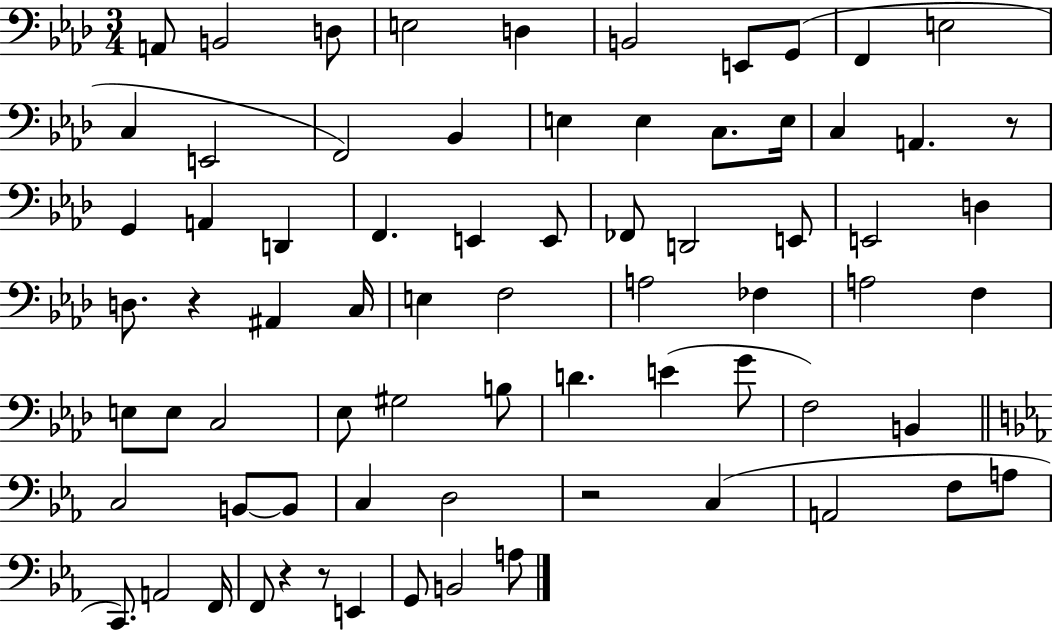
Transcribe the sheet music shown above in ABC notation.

X:1
T:
M:3/4
L:1/8
K:Ab clef=bass
=A,, =B,,4 =D, | =E,4 =D,2 | =B,,4 =E,, (G,, | F,,2 =E,4 |
C,2 =E,,4 | F,,4) B,,2 | =E,2 =E,2 C,3/2 =E,/2 | C,2 =A,,3 z |
G,,2 =A,,2 =D,,2 | F,,3 =E,,2 =E,, | _F,, =D,,4 =E,, | =E,,4 =D,2 |
=D,3/2 z2 ^A,,2 C,/2 | =E,2 F,4 | =A,4 _F,2 | =A,4 F,2 |
=E, =E, C,4 | E, ^G,4 =B, | =D3 (=E2 G | F,4) =B,,2 ||
K:Eb clef=bass
C,4 =B,,- =B,, | C,2 D,4 | z4 (C,2 | =A,,4 F, =A, |
C,,3/2) =A,,4 F,,/2 | F,, z2 z =E,,2 | G,, =B,,4 =A, |]